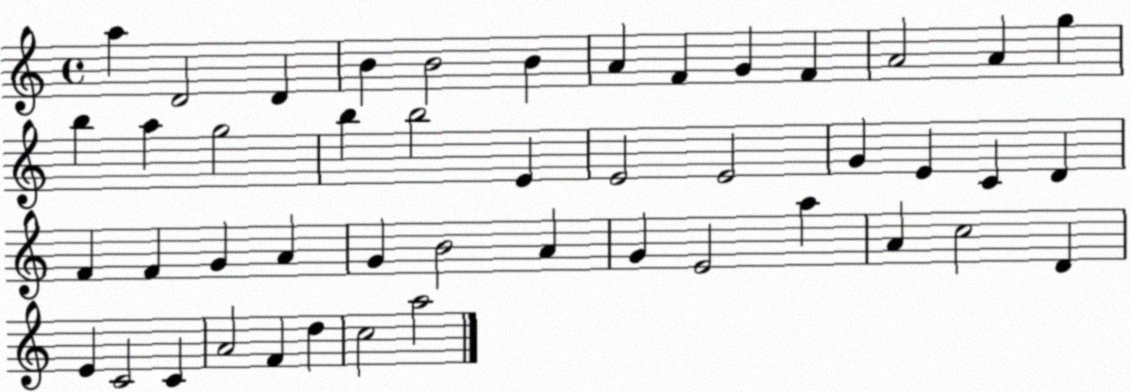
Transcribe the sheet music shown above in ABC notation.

X:1
T:
M:C
L:1/8
K:C
a2 D4 D2 | B2 B4 B2 | A2 F2 G2 F2 | A4 A2 g2 |
b2 a2 g4 | b2 b4 E2 | E4 E4 | G2 E2 C2 D2 |
F2 F2 G2 A2 | G2 B4 A2 | G2 E4 a2 | A2 c4 D2 |
E2 C4 C2 | A4 F2 d2 | c4 a4 |]